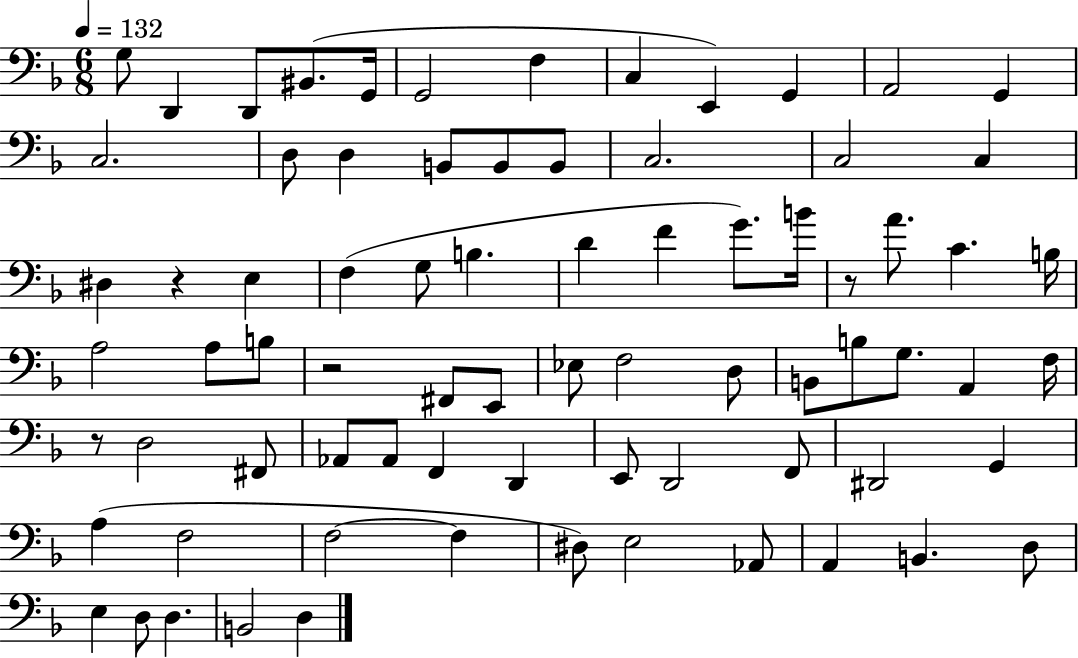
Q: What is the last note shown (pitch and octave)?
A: D3